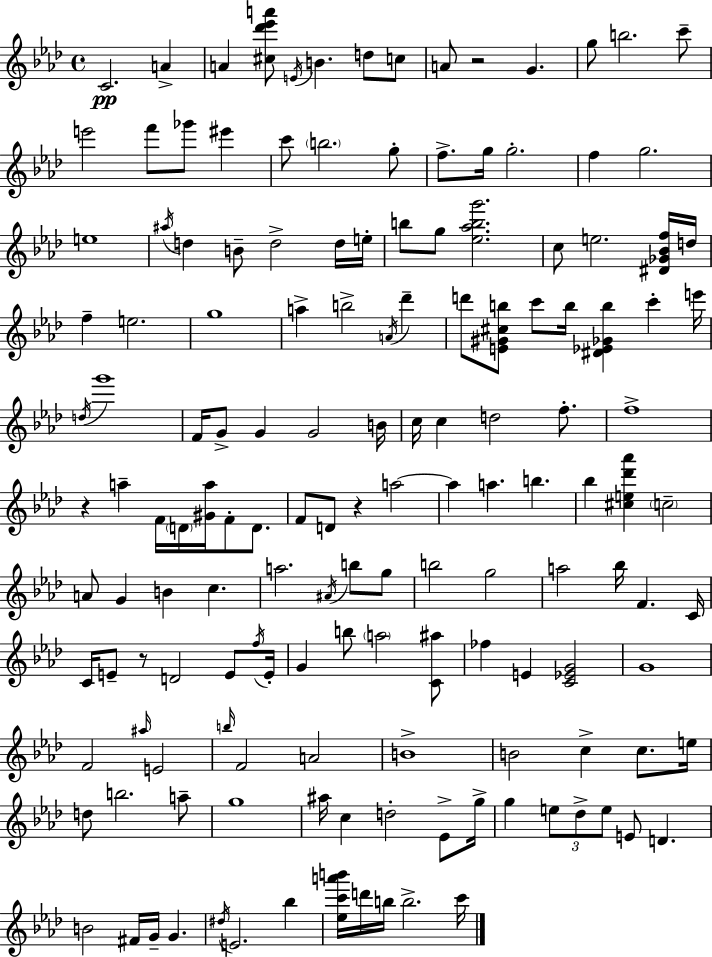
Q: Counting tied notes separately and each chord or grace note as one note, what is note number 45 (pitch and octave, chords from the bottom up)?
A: A4